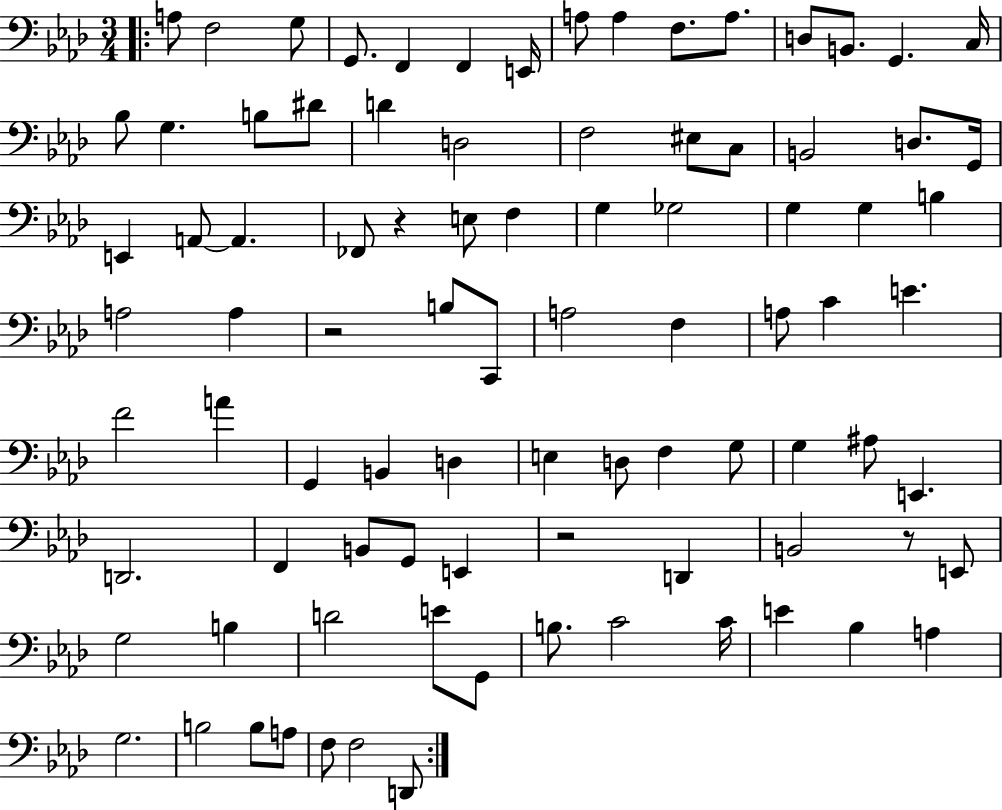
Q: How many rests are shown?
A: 4